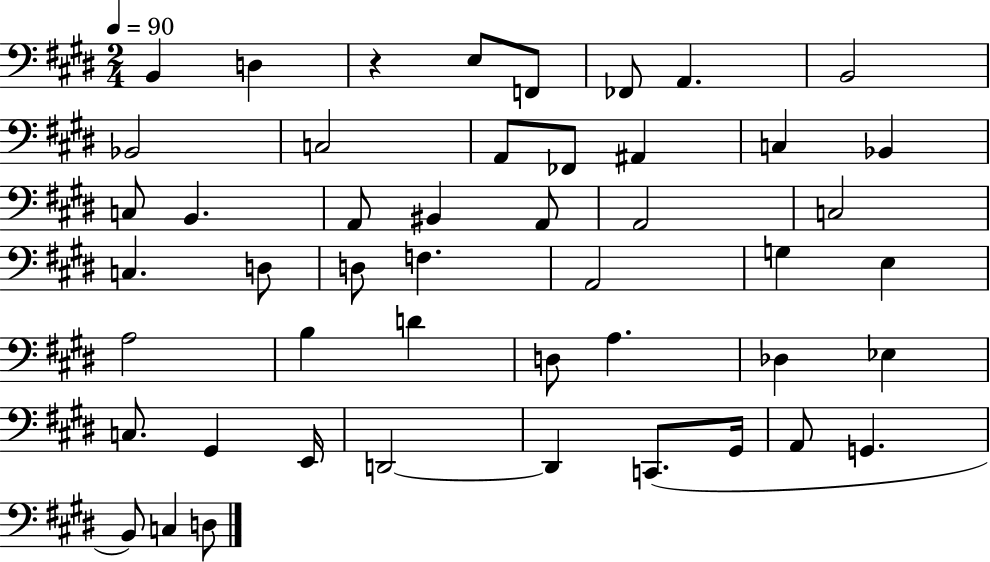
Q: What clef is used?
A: bass